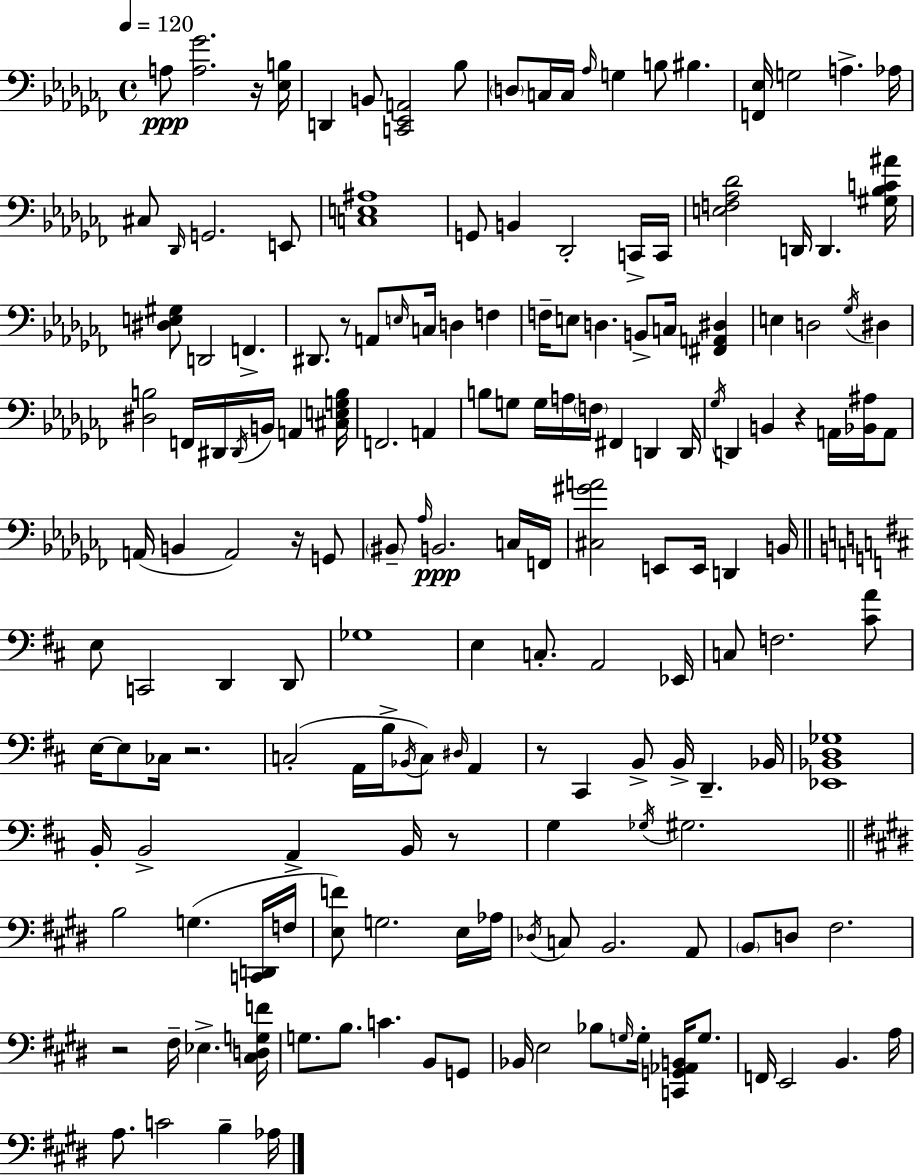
X:1
T:
M:C
L:1/8
Q:1/4=120
K:Abm clef=bass
!ppp!=A, [=A,G]6 z/2 [E,=B,]/2 | =D,,2 =B,, [=C,,E,,=A,,]4 _B, | =D, =C,/2 =C,/2 {A,/2} =G,2 =B, ^B,3 | [=F,,E,]/2 =G,4 !accent!=A,3 _A,/2 |
^C, {D,,/2} =G,,6 =E,, | [=C,=E,^A,]8 | =G,, =B,,2 .D,,4 !accent!=C,,/2 =C,,/2 | [=E,=F,A,D]4 =D,,/2 =D,,3 [^G,B,=C^A]/2 |
[^D,=E,^G,] =D,,4 !accent!=F,,3 | ^D,,3/2 z =A,, {=E,/2} =C,/2 =D,2 =F,2 | !tenuto!=F,/2 =E, =D,3 !accent!=B,, =C,/2 [^F,,=A,,^D,]2 | =E,2 =D,4 {/G,/2} ^D,2 |
[^D,=B,]4 =F,,/2 ^D,,/2 {/^D,,/2} =B,,/2 =A,,2 [^C,=E,=G,=B,]/2 | =F,,6 =A,,2 | =B, =G, =G,/2 =A,/2 =F,/2 ^F,,2 =D,,2 =D,,/2 | {/G,/2} =D,,2 =B,,2 z2 =A,,/2 [_B,,^A,]/2 =A,, |
(=A,,/2 =B,,2 =A,,4) z/2 =G,, | !tenuto!^B,, {A,/2} !ppp!=B,,6 =C,/2 =F,,/2 | [^C,^G=A]4 =E,, =E,,/2 =D,,2 =B,,/2 ||
K:D clef=bass
E, =C,,4 D,,2 D,, | _G,8 | E,2 .=C,3/2 A,,4 _E,,/2 | =C, =F,6 [^CA] |
E,/2- E, _C,/2 z6 | (.=C,4 A,,/2 !accent!B,/2 {/_B,,/2} =C,) {^D,/2} A,,2 | z C,,2 !accent!B,, !accent!B,,/2 !tenuto!D,,3 _B,,/2 | [_E,,_B,,D,_G,]8 |
.B,,/2 !accent!B,,4 !accent!A,,2 B,,/2 z | G,2 {/_G,/2} ^G,6 ||
K:E clef=bass
B,4 (=G,3 [=C,,=D,,]/2 =F,/2 | [E,=F]) =G,6 E,/2 _A,/2 | {/_D,/2} =C, B,,6 A,, | B,, =D, F,6 |
z4 !tenuto!F,/2 !accent!_E,3 [C,=D,=G,=F]/2 | =G,3/2 B,3/2 =C3 B,, =G,, | _B,,/2 E,4 _B, {=G,/2} .=G,/2 [=C,,=G,,_A,,=B,,]/2 =G,3/2 | =F,,/2 E,,4 B,,3 A,/2 |
A,3/2 =C4 !tenuto!B,2 _A,/2 |]